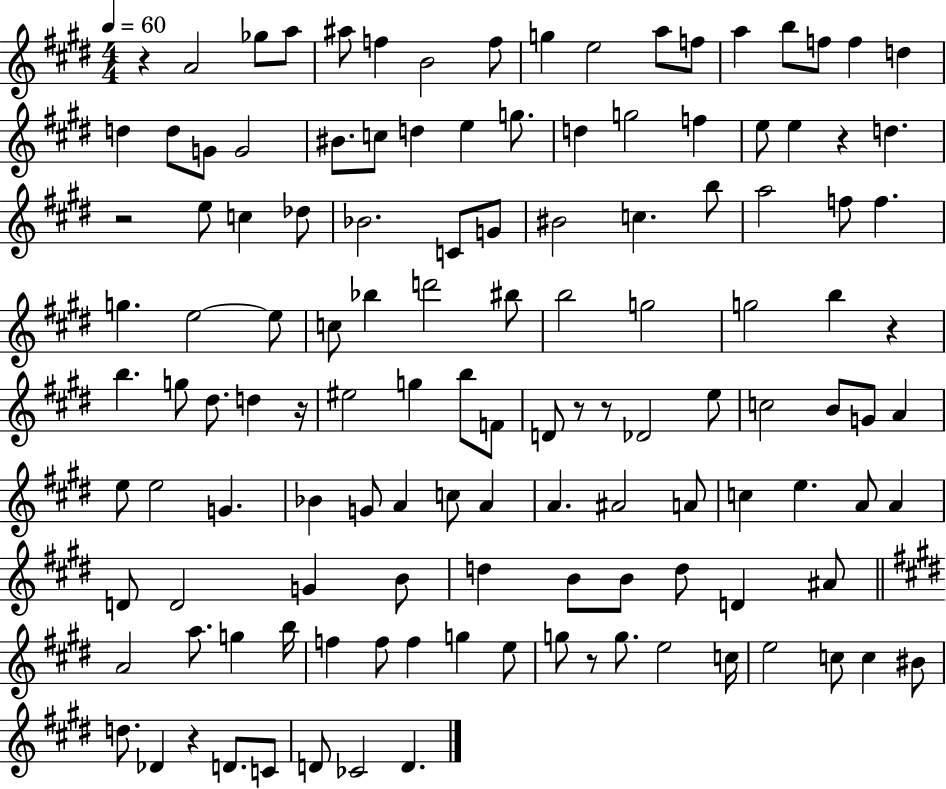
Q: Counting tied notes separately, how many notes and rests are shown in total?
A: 127